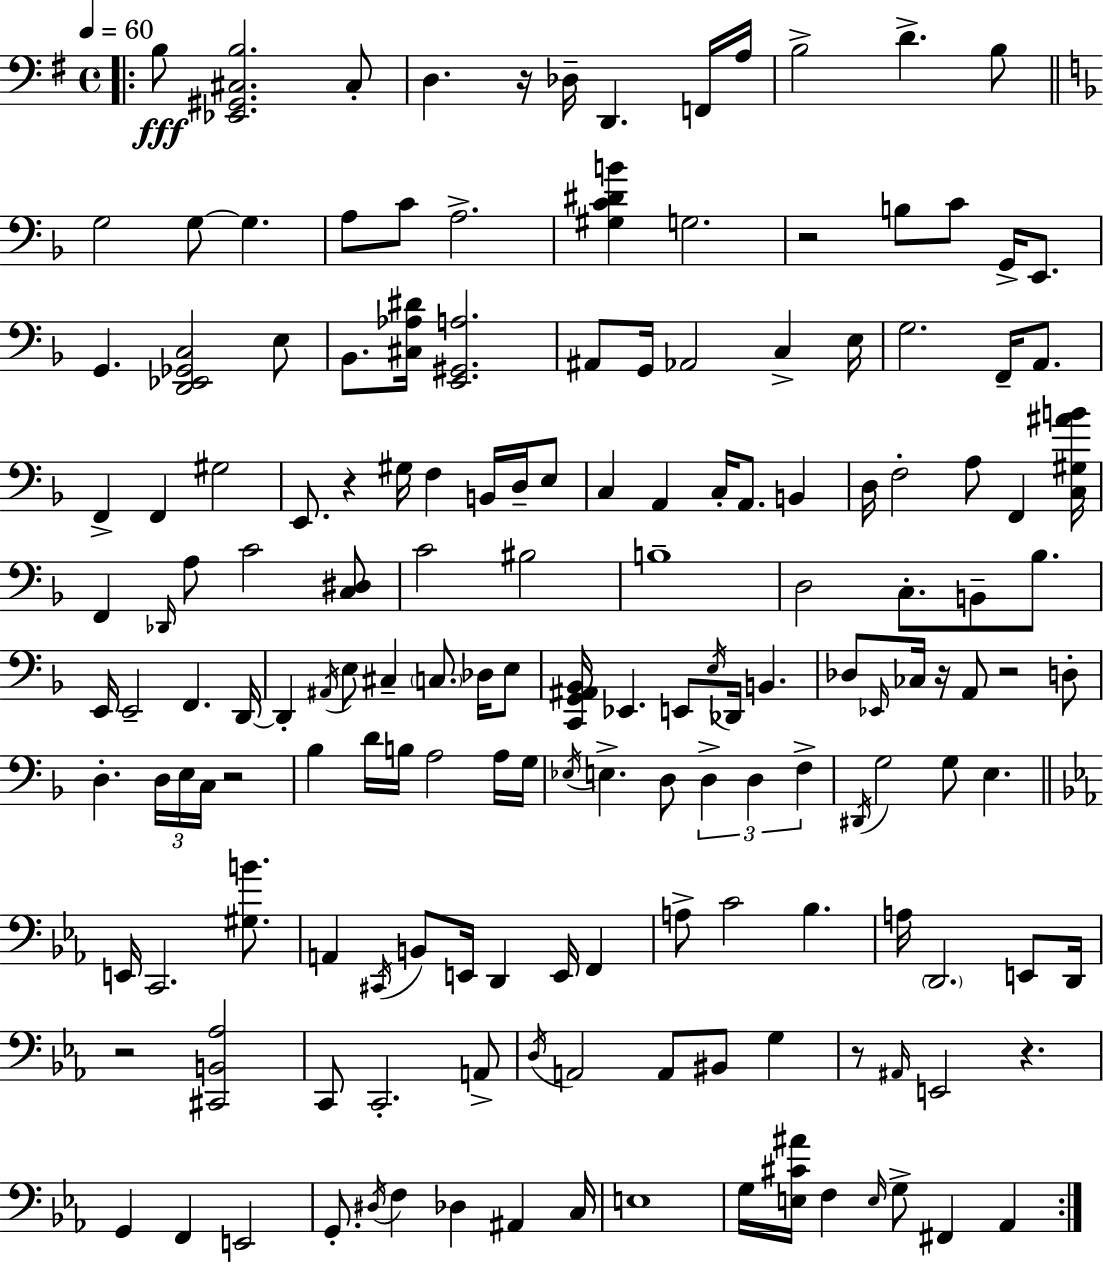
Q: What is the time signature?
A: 4/4